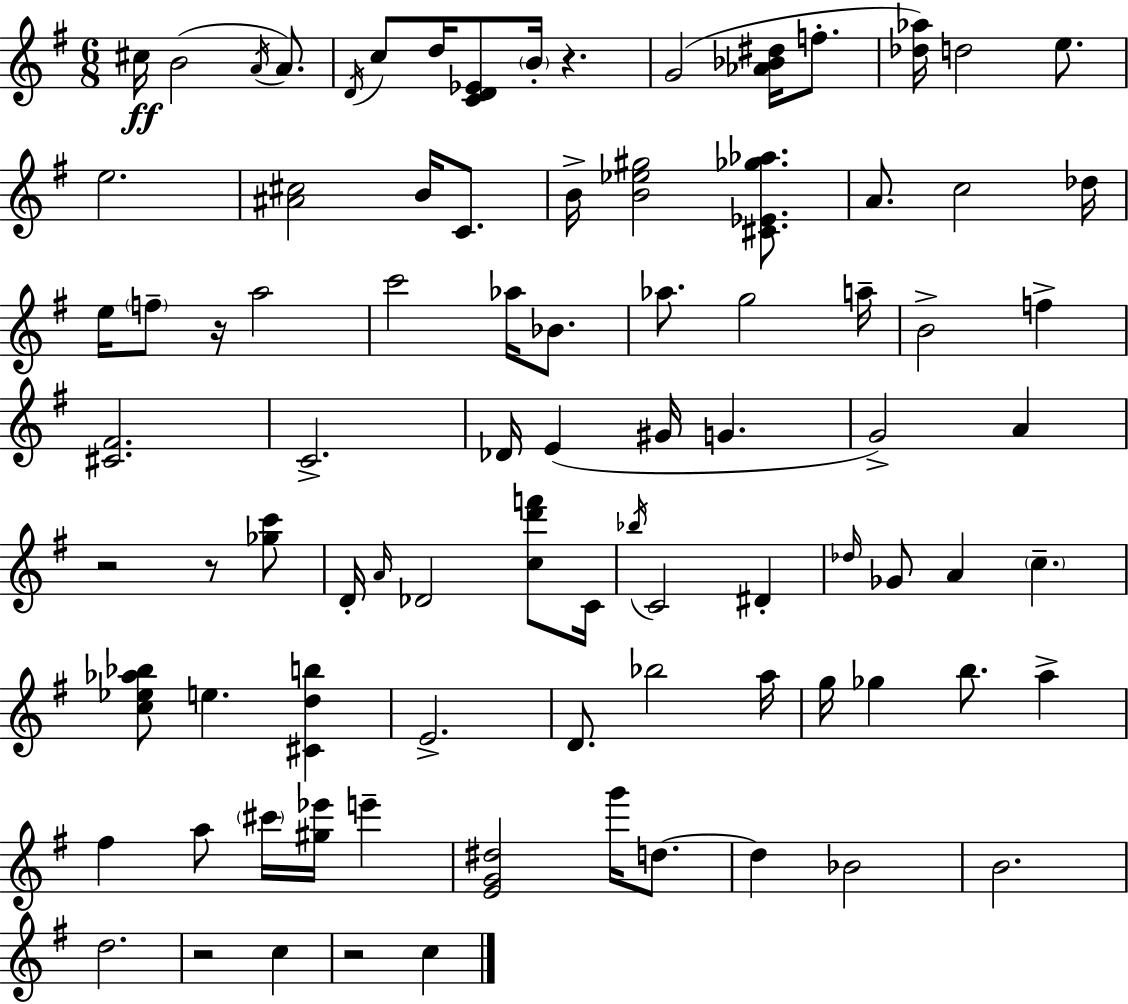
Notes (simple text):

C#5/s B4/h {A4/s} A4/e. {D4/s} C5/e D5/s [C4,D4,Eb4]/e B4/s R/q. G4/h [Ab4,Bb4,D#5]/s F5/e. [Db5,Ab5]/s D5/h E5/e. E5/h. [A#4,C#5]/h B4/s C4/e. B4/s [B4,Eb5,G#5]/h [C#4,Eb4,Gb5,Ab5]/e. A4/e. C5/h Db5/s E5/s F5/e R/s A5/h C6/h Ab5/s Bb4/e. Ab5/e. G5/h A5/s B4/h F5/q [C#4,F#4]/h. C4/h. Db4/s E4/q G#4/s G4/q. G4/h A4/q R/h R/e [Gb5,C6]/e D4/s {A4/s} Db4/h [C5,D6,F6]/e C4/s {Bb5/s} C4/h D#4/q {Db5/s} Gb4/e A4/q C5/q. [C5,Eb5,Ab5,Bb5]/e E5/q. [C#4,D5,B5]/q E4/h. D4/e. Bb5/h A5/s G5/s Gb5/q B5/e. A5/q F#5/q A5/e C#6/s [G#5,Eb6]/s E6/q [E4,G4,D#5]/h G6/s D5/e. D5/q Bb4/h B4/h. D5/h. R/h C5/q R/h C5/q